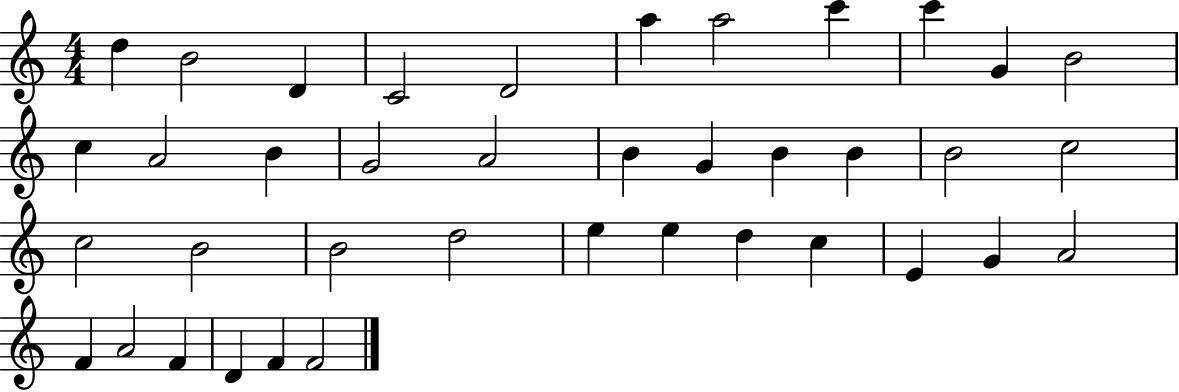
X:1
T:
M:4/4
L:1/8
K:C
d2 B4 D2 | C4 D4 | a2 a4 c'2 | c'2 G2 B4 |
c2 A4 B2 | G4 A4 | B2 G2 B2 B2 | B4 c4 |
c4 B4 | B4 d4 | e2 e2 d2 c2 | E2 G2 A4 |
F2 A4 F2 | D2 F2 F4 |]